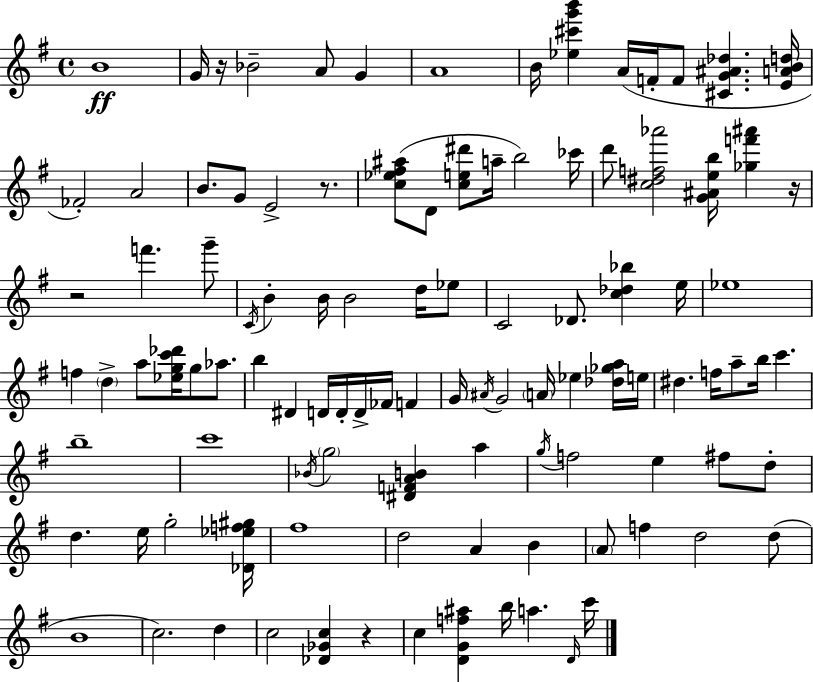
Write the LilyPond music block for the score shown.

{
  \clef treble
  \time 4/4
  \defaultTimeSignature
  \key g \major
  b'1\ff | g'16 r16 bes'2-- a'8 g'4 | a'1 | b'16 <ees'' cis''' g''' b'''>4 a'16( f'16-. f'8 <cis' g' ais' des''>4. <e' a' b' d''>16 | \break fes'2-.) a'2 | b'8. g'8 e'2-> r8. | <c'' ees'' fis'' ais''>8( d'8 <c'' e'' dis'''>8 a''16-- b''2) ces'''16 | d'''8 <c'' dis'' f'' aes'''>2 <g' ais' e'' b''>16 <ges'' f''' ais'''>4 r16 | \break r2 f'''4. g'''8-- | \acciaccatura { c'16 } b'4-. b'16 b'2 d''16 ees''8 | c'2 des'8. <c'' des'' bes''>4 e''16 | ees''1 | \break f''4 \parenthesize d''4-> a''8 <ees'' g'' c''' des'''>16 g''8 aes''8. | b''4 dis'4 d'16 d'16-. d'16-> fes'16 f'4 | g'16 \acciaccatura { ais'16 } g'2 \parenthesize a'16 ees''4 <des'' ges'' a''>16 e''16 | dis''4. f''16 a''8-- b''16 c'''4. | \break b''1-- | c'''1 | \acciaccatura { bes'16 } \parenthesize g''2 <dis' f' a' b'>4 a''4 | \acciaccatura { g''16 } f''2 e''4 fis''8 d''8-. | \break d''4. e''16 g''2-. <des' ees'' f'' gis''>16 | fis''1 | d''2 a'4 b'4 | \parenthesize a'8 f''4 d''2 d''8( | \break b'1 | c''2.) d''4 | c''2 <des' ges' c''>4 r4 | c''4 <d' g' f'' ais''>4 b''16 a''4. \grace { d'16 } c'''16 | \break \bar "|."
}